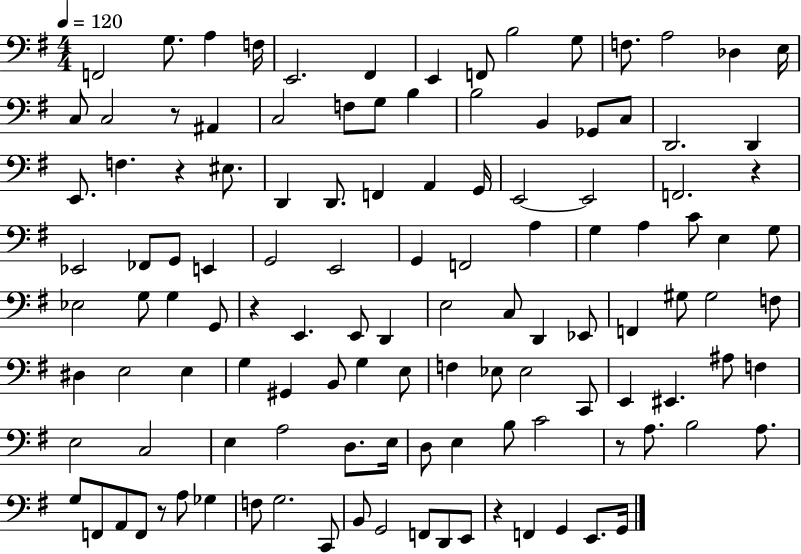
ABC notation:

X:1
T:
M:4/4
L:1/8
Q:1/4=120
K:G clef=bass
=F,,4 G,3/2 A,2 =F,/2 | E,,6 F,,2 | E,,2 =F,, B,4 G, | =F,3/2 A,4 _D,2 E,/2 |
C, C,4 z ^A,,2 | C,4 =F, G, B,2 | B,4 B,,2 _G,, C, | D,,6 D,,2 |
E,,3/2 =F,3 z2 ^E,3/2 | D,,2 D,,3/2 =F,,2 A,,2 G,,/2 | E,,4- E,,4 | =F,,6 z2 |
_E,,4 _F,, G,, =E,,2 | G,,4 E,,4 | G,,2 =F,,4 A,2 | G,2 A,2 C E,2 G, |
_E,4 G, G,2 G,, | z2 E,,3 E,, D,,2 | E,4 C, D,,2 _E,, | =F,,2 ^G, ^G,4 =F, |
^D,2 E,4 E,2 | G,2 ^G,,2 B,, =G,2 E, | =F,2 _E, _E,4 C,, | E,,2 ^E,,3 ^A, =F,2 |
E,4 C,4 | E,2 A,4 D,3/2 E,/2 | D, E,2 B, C4 | z A,3/2 B,4 A,3/2 |
G, =F,, A,, =F,, z A, _G,2 | =F, G,6 C,, | B,, G,,4 =F,, D,, E,, | z2 =F,,2 G,,2 E,,3/2 G,,/2 |]